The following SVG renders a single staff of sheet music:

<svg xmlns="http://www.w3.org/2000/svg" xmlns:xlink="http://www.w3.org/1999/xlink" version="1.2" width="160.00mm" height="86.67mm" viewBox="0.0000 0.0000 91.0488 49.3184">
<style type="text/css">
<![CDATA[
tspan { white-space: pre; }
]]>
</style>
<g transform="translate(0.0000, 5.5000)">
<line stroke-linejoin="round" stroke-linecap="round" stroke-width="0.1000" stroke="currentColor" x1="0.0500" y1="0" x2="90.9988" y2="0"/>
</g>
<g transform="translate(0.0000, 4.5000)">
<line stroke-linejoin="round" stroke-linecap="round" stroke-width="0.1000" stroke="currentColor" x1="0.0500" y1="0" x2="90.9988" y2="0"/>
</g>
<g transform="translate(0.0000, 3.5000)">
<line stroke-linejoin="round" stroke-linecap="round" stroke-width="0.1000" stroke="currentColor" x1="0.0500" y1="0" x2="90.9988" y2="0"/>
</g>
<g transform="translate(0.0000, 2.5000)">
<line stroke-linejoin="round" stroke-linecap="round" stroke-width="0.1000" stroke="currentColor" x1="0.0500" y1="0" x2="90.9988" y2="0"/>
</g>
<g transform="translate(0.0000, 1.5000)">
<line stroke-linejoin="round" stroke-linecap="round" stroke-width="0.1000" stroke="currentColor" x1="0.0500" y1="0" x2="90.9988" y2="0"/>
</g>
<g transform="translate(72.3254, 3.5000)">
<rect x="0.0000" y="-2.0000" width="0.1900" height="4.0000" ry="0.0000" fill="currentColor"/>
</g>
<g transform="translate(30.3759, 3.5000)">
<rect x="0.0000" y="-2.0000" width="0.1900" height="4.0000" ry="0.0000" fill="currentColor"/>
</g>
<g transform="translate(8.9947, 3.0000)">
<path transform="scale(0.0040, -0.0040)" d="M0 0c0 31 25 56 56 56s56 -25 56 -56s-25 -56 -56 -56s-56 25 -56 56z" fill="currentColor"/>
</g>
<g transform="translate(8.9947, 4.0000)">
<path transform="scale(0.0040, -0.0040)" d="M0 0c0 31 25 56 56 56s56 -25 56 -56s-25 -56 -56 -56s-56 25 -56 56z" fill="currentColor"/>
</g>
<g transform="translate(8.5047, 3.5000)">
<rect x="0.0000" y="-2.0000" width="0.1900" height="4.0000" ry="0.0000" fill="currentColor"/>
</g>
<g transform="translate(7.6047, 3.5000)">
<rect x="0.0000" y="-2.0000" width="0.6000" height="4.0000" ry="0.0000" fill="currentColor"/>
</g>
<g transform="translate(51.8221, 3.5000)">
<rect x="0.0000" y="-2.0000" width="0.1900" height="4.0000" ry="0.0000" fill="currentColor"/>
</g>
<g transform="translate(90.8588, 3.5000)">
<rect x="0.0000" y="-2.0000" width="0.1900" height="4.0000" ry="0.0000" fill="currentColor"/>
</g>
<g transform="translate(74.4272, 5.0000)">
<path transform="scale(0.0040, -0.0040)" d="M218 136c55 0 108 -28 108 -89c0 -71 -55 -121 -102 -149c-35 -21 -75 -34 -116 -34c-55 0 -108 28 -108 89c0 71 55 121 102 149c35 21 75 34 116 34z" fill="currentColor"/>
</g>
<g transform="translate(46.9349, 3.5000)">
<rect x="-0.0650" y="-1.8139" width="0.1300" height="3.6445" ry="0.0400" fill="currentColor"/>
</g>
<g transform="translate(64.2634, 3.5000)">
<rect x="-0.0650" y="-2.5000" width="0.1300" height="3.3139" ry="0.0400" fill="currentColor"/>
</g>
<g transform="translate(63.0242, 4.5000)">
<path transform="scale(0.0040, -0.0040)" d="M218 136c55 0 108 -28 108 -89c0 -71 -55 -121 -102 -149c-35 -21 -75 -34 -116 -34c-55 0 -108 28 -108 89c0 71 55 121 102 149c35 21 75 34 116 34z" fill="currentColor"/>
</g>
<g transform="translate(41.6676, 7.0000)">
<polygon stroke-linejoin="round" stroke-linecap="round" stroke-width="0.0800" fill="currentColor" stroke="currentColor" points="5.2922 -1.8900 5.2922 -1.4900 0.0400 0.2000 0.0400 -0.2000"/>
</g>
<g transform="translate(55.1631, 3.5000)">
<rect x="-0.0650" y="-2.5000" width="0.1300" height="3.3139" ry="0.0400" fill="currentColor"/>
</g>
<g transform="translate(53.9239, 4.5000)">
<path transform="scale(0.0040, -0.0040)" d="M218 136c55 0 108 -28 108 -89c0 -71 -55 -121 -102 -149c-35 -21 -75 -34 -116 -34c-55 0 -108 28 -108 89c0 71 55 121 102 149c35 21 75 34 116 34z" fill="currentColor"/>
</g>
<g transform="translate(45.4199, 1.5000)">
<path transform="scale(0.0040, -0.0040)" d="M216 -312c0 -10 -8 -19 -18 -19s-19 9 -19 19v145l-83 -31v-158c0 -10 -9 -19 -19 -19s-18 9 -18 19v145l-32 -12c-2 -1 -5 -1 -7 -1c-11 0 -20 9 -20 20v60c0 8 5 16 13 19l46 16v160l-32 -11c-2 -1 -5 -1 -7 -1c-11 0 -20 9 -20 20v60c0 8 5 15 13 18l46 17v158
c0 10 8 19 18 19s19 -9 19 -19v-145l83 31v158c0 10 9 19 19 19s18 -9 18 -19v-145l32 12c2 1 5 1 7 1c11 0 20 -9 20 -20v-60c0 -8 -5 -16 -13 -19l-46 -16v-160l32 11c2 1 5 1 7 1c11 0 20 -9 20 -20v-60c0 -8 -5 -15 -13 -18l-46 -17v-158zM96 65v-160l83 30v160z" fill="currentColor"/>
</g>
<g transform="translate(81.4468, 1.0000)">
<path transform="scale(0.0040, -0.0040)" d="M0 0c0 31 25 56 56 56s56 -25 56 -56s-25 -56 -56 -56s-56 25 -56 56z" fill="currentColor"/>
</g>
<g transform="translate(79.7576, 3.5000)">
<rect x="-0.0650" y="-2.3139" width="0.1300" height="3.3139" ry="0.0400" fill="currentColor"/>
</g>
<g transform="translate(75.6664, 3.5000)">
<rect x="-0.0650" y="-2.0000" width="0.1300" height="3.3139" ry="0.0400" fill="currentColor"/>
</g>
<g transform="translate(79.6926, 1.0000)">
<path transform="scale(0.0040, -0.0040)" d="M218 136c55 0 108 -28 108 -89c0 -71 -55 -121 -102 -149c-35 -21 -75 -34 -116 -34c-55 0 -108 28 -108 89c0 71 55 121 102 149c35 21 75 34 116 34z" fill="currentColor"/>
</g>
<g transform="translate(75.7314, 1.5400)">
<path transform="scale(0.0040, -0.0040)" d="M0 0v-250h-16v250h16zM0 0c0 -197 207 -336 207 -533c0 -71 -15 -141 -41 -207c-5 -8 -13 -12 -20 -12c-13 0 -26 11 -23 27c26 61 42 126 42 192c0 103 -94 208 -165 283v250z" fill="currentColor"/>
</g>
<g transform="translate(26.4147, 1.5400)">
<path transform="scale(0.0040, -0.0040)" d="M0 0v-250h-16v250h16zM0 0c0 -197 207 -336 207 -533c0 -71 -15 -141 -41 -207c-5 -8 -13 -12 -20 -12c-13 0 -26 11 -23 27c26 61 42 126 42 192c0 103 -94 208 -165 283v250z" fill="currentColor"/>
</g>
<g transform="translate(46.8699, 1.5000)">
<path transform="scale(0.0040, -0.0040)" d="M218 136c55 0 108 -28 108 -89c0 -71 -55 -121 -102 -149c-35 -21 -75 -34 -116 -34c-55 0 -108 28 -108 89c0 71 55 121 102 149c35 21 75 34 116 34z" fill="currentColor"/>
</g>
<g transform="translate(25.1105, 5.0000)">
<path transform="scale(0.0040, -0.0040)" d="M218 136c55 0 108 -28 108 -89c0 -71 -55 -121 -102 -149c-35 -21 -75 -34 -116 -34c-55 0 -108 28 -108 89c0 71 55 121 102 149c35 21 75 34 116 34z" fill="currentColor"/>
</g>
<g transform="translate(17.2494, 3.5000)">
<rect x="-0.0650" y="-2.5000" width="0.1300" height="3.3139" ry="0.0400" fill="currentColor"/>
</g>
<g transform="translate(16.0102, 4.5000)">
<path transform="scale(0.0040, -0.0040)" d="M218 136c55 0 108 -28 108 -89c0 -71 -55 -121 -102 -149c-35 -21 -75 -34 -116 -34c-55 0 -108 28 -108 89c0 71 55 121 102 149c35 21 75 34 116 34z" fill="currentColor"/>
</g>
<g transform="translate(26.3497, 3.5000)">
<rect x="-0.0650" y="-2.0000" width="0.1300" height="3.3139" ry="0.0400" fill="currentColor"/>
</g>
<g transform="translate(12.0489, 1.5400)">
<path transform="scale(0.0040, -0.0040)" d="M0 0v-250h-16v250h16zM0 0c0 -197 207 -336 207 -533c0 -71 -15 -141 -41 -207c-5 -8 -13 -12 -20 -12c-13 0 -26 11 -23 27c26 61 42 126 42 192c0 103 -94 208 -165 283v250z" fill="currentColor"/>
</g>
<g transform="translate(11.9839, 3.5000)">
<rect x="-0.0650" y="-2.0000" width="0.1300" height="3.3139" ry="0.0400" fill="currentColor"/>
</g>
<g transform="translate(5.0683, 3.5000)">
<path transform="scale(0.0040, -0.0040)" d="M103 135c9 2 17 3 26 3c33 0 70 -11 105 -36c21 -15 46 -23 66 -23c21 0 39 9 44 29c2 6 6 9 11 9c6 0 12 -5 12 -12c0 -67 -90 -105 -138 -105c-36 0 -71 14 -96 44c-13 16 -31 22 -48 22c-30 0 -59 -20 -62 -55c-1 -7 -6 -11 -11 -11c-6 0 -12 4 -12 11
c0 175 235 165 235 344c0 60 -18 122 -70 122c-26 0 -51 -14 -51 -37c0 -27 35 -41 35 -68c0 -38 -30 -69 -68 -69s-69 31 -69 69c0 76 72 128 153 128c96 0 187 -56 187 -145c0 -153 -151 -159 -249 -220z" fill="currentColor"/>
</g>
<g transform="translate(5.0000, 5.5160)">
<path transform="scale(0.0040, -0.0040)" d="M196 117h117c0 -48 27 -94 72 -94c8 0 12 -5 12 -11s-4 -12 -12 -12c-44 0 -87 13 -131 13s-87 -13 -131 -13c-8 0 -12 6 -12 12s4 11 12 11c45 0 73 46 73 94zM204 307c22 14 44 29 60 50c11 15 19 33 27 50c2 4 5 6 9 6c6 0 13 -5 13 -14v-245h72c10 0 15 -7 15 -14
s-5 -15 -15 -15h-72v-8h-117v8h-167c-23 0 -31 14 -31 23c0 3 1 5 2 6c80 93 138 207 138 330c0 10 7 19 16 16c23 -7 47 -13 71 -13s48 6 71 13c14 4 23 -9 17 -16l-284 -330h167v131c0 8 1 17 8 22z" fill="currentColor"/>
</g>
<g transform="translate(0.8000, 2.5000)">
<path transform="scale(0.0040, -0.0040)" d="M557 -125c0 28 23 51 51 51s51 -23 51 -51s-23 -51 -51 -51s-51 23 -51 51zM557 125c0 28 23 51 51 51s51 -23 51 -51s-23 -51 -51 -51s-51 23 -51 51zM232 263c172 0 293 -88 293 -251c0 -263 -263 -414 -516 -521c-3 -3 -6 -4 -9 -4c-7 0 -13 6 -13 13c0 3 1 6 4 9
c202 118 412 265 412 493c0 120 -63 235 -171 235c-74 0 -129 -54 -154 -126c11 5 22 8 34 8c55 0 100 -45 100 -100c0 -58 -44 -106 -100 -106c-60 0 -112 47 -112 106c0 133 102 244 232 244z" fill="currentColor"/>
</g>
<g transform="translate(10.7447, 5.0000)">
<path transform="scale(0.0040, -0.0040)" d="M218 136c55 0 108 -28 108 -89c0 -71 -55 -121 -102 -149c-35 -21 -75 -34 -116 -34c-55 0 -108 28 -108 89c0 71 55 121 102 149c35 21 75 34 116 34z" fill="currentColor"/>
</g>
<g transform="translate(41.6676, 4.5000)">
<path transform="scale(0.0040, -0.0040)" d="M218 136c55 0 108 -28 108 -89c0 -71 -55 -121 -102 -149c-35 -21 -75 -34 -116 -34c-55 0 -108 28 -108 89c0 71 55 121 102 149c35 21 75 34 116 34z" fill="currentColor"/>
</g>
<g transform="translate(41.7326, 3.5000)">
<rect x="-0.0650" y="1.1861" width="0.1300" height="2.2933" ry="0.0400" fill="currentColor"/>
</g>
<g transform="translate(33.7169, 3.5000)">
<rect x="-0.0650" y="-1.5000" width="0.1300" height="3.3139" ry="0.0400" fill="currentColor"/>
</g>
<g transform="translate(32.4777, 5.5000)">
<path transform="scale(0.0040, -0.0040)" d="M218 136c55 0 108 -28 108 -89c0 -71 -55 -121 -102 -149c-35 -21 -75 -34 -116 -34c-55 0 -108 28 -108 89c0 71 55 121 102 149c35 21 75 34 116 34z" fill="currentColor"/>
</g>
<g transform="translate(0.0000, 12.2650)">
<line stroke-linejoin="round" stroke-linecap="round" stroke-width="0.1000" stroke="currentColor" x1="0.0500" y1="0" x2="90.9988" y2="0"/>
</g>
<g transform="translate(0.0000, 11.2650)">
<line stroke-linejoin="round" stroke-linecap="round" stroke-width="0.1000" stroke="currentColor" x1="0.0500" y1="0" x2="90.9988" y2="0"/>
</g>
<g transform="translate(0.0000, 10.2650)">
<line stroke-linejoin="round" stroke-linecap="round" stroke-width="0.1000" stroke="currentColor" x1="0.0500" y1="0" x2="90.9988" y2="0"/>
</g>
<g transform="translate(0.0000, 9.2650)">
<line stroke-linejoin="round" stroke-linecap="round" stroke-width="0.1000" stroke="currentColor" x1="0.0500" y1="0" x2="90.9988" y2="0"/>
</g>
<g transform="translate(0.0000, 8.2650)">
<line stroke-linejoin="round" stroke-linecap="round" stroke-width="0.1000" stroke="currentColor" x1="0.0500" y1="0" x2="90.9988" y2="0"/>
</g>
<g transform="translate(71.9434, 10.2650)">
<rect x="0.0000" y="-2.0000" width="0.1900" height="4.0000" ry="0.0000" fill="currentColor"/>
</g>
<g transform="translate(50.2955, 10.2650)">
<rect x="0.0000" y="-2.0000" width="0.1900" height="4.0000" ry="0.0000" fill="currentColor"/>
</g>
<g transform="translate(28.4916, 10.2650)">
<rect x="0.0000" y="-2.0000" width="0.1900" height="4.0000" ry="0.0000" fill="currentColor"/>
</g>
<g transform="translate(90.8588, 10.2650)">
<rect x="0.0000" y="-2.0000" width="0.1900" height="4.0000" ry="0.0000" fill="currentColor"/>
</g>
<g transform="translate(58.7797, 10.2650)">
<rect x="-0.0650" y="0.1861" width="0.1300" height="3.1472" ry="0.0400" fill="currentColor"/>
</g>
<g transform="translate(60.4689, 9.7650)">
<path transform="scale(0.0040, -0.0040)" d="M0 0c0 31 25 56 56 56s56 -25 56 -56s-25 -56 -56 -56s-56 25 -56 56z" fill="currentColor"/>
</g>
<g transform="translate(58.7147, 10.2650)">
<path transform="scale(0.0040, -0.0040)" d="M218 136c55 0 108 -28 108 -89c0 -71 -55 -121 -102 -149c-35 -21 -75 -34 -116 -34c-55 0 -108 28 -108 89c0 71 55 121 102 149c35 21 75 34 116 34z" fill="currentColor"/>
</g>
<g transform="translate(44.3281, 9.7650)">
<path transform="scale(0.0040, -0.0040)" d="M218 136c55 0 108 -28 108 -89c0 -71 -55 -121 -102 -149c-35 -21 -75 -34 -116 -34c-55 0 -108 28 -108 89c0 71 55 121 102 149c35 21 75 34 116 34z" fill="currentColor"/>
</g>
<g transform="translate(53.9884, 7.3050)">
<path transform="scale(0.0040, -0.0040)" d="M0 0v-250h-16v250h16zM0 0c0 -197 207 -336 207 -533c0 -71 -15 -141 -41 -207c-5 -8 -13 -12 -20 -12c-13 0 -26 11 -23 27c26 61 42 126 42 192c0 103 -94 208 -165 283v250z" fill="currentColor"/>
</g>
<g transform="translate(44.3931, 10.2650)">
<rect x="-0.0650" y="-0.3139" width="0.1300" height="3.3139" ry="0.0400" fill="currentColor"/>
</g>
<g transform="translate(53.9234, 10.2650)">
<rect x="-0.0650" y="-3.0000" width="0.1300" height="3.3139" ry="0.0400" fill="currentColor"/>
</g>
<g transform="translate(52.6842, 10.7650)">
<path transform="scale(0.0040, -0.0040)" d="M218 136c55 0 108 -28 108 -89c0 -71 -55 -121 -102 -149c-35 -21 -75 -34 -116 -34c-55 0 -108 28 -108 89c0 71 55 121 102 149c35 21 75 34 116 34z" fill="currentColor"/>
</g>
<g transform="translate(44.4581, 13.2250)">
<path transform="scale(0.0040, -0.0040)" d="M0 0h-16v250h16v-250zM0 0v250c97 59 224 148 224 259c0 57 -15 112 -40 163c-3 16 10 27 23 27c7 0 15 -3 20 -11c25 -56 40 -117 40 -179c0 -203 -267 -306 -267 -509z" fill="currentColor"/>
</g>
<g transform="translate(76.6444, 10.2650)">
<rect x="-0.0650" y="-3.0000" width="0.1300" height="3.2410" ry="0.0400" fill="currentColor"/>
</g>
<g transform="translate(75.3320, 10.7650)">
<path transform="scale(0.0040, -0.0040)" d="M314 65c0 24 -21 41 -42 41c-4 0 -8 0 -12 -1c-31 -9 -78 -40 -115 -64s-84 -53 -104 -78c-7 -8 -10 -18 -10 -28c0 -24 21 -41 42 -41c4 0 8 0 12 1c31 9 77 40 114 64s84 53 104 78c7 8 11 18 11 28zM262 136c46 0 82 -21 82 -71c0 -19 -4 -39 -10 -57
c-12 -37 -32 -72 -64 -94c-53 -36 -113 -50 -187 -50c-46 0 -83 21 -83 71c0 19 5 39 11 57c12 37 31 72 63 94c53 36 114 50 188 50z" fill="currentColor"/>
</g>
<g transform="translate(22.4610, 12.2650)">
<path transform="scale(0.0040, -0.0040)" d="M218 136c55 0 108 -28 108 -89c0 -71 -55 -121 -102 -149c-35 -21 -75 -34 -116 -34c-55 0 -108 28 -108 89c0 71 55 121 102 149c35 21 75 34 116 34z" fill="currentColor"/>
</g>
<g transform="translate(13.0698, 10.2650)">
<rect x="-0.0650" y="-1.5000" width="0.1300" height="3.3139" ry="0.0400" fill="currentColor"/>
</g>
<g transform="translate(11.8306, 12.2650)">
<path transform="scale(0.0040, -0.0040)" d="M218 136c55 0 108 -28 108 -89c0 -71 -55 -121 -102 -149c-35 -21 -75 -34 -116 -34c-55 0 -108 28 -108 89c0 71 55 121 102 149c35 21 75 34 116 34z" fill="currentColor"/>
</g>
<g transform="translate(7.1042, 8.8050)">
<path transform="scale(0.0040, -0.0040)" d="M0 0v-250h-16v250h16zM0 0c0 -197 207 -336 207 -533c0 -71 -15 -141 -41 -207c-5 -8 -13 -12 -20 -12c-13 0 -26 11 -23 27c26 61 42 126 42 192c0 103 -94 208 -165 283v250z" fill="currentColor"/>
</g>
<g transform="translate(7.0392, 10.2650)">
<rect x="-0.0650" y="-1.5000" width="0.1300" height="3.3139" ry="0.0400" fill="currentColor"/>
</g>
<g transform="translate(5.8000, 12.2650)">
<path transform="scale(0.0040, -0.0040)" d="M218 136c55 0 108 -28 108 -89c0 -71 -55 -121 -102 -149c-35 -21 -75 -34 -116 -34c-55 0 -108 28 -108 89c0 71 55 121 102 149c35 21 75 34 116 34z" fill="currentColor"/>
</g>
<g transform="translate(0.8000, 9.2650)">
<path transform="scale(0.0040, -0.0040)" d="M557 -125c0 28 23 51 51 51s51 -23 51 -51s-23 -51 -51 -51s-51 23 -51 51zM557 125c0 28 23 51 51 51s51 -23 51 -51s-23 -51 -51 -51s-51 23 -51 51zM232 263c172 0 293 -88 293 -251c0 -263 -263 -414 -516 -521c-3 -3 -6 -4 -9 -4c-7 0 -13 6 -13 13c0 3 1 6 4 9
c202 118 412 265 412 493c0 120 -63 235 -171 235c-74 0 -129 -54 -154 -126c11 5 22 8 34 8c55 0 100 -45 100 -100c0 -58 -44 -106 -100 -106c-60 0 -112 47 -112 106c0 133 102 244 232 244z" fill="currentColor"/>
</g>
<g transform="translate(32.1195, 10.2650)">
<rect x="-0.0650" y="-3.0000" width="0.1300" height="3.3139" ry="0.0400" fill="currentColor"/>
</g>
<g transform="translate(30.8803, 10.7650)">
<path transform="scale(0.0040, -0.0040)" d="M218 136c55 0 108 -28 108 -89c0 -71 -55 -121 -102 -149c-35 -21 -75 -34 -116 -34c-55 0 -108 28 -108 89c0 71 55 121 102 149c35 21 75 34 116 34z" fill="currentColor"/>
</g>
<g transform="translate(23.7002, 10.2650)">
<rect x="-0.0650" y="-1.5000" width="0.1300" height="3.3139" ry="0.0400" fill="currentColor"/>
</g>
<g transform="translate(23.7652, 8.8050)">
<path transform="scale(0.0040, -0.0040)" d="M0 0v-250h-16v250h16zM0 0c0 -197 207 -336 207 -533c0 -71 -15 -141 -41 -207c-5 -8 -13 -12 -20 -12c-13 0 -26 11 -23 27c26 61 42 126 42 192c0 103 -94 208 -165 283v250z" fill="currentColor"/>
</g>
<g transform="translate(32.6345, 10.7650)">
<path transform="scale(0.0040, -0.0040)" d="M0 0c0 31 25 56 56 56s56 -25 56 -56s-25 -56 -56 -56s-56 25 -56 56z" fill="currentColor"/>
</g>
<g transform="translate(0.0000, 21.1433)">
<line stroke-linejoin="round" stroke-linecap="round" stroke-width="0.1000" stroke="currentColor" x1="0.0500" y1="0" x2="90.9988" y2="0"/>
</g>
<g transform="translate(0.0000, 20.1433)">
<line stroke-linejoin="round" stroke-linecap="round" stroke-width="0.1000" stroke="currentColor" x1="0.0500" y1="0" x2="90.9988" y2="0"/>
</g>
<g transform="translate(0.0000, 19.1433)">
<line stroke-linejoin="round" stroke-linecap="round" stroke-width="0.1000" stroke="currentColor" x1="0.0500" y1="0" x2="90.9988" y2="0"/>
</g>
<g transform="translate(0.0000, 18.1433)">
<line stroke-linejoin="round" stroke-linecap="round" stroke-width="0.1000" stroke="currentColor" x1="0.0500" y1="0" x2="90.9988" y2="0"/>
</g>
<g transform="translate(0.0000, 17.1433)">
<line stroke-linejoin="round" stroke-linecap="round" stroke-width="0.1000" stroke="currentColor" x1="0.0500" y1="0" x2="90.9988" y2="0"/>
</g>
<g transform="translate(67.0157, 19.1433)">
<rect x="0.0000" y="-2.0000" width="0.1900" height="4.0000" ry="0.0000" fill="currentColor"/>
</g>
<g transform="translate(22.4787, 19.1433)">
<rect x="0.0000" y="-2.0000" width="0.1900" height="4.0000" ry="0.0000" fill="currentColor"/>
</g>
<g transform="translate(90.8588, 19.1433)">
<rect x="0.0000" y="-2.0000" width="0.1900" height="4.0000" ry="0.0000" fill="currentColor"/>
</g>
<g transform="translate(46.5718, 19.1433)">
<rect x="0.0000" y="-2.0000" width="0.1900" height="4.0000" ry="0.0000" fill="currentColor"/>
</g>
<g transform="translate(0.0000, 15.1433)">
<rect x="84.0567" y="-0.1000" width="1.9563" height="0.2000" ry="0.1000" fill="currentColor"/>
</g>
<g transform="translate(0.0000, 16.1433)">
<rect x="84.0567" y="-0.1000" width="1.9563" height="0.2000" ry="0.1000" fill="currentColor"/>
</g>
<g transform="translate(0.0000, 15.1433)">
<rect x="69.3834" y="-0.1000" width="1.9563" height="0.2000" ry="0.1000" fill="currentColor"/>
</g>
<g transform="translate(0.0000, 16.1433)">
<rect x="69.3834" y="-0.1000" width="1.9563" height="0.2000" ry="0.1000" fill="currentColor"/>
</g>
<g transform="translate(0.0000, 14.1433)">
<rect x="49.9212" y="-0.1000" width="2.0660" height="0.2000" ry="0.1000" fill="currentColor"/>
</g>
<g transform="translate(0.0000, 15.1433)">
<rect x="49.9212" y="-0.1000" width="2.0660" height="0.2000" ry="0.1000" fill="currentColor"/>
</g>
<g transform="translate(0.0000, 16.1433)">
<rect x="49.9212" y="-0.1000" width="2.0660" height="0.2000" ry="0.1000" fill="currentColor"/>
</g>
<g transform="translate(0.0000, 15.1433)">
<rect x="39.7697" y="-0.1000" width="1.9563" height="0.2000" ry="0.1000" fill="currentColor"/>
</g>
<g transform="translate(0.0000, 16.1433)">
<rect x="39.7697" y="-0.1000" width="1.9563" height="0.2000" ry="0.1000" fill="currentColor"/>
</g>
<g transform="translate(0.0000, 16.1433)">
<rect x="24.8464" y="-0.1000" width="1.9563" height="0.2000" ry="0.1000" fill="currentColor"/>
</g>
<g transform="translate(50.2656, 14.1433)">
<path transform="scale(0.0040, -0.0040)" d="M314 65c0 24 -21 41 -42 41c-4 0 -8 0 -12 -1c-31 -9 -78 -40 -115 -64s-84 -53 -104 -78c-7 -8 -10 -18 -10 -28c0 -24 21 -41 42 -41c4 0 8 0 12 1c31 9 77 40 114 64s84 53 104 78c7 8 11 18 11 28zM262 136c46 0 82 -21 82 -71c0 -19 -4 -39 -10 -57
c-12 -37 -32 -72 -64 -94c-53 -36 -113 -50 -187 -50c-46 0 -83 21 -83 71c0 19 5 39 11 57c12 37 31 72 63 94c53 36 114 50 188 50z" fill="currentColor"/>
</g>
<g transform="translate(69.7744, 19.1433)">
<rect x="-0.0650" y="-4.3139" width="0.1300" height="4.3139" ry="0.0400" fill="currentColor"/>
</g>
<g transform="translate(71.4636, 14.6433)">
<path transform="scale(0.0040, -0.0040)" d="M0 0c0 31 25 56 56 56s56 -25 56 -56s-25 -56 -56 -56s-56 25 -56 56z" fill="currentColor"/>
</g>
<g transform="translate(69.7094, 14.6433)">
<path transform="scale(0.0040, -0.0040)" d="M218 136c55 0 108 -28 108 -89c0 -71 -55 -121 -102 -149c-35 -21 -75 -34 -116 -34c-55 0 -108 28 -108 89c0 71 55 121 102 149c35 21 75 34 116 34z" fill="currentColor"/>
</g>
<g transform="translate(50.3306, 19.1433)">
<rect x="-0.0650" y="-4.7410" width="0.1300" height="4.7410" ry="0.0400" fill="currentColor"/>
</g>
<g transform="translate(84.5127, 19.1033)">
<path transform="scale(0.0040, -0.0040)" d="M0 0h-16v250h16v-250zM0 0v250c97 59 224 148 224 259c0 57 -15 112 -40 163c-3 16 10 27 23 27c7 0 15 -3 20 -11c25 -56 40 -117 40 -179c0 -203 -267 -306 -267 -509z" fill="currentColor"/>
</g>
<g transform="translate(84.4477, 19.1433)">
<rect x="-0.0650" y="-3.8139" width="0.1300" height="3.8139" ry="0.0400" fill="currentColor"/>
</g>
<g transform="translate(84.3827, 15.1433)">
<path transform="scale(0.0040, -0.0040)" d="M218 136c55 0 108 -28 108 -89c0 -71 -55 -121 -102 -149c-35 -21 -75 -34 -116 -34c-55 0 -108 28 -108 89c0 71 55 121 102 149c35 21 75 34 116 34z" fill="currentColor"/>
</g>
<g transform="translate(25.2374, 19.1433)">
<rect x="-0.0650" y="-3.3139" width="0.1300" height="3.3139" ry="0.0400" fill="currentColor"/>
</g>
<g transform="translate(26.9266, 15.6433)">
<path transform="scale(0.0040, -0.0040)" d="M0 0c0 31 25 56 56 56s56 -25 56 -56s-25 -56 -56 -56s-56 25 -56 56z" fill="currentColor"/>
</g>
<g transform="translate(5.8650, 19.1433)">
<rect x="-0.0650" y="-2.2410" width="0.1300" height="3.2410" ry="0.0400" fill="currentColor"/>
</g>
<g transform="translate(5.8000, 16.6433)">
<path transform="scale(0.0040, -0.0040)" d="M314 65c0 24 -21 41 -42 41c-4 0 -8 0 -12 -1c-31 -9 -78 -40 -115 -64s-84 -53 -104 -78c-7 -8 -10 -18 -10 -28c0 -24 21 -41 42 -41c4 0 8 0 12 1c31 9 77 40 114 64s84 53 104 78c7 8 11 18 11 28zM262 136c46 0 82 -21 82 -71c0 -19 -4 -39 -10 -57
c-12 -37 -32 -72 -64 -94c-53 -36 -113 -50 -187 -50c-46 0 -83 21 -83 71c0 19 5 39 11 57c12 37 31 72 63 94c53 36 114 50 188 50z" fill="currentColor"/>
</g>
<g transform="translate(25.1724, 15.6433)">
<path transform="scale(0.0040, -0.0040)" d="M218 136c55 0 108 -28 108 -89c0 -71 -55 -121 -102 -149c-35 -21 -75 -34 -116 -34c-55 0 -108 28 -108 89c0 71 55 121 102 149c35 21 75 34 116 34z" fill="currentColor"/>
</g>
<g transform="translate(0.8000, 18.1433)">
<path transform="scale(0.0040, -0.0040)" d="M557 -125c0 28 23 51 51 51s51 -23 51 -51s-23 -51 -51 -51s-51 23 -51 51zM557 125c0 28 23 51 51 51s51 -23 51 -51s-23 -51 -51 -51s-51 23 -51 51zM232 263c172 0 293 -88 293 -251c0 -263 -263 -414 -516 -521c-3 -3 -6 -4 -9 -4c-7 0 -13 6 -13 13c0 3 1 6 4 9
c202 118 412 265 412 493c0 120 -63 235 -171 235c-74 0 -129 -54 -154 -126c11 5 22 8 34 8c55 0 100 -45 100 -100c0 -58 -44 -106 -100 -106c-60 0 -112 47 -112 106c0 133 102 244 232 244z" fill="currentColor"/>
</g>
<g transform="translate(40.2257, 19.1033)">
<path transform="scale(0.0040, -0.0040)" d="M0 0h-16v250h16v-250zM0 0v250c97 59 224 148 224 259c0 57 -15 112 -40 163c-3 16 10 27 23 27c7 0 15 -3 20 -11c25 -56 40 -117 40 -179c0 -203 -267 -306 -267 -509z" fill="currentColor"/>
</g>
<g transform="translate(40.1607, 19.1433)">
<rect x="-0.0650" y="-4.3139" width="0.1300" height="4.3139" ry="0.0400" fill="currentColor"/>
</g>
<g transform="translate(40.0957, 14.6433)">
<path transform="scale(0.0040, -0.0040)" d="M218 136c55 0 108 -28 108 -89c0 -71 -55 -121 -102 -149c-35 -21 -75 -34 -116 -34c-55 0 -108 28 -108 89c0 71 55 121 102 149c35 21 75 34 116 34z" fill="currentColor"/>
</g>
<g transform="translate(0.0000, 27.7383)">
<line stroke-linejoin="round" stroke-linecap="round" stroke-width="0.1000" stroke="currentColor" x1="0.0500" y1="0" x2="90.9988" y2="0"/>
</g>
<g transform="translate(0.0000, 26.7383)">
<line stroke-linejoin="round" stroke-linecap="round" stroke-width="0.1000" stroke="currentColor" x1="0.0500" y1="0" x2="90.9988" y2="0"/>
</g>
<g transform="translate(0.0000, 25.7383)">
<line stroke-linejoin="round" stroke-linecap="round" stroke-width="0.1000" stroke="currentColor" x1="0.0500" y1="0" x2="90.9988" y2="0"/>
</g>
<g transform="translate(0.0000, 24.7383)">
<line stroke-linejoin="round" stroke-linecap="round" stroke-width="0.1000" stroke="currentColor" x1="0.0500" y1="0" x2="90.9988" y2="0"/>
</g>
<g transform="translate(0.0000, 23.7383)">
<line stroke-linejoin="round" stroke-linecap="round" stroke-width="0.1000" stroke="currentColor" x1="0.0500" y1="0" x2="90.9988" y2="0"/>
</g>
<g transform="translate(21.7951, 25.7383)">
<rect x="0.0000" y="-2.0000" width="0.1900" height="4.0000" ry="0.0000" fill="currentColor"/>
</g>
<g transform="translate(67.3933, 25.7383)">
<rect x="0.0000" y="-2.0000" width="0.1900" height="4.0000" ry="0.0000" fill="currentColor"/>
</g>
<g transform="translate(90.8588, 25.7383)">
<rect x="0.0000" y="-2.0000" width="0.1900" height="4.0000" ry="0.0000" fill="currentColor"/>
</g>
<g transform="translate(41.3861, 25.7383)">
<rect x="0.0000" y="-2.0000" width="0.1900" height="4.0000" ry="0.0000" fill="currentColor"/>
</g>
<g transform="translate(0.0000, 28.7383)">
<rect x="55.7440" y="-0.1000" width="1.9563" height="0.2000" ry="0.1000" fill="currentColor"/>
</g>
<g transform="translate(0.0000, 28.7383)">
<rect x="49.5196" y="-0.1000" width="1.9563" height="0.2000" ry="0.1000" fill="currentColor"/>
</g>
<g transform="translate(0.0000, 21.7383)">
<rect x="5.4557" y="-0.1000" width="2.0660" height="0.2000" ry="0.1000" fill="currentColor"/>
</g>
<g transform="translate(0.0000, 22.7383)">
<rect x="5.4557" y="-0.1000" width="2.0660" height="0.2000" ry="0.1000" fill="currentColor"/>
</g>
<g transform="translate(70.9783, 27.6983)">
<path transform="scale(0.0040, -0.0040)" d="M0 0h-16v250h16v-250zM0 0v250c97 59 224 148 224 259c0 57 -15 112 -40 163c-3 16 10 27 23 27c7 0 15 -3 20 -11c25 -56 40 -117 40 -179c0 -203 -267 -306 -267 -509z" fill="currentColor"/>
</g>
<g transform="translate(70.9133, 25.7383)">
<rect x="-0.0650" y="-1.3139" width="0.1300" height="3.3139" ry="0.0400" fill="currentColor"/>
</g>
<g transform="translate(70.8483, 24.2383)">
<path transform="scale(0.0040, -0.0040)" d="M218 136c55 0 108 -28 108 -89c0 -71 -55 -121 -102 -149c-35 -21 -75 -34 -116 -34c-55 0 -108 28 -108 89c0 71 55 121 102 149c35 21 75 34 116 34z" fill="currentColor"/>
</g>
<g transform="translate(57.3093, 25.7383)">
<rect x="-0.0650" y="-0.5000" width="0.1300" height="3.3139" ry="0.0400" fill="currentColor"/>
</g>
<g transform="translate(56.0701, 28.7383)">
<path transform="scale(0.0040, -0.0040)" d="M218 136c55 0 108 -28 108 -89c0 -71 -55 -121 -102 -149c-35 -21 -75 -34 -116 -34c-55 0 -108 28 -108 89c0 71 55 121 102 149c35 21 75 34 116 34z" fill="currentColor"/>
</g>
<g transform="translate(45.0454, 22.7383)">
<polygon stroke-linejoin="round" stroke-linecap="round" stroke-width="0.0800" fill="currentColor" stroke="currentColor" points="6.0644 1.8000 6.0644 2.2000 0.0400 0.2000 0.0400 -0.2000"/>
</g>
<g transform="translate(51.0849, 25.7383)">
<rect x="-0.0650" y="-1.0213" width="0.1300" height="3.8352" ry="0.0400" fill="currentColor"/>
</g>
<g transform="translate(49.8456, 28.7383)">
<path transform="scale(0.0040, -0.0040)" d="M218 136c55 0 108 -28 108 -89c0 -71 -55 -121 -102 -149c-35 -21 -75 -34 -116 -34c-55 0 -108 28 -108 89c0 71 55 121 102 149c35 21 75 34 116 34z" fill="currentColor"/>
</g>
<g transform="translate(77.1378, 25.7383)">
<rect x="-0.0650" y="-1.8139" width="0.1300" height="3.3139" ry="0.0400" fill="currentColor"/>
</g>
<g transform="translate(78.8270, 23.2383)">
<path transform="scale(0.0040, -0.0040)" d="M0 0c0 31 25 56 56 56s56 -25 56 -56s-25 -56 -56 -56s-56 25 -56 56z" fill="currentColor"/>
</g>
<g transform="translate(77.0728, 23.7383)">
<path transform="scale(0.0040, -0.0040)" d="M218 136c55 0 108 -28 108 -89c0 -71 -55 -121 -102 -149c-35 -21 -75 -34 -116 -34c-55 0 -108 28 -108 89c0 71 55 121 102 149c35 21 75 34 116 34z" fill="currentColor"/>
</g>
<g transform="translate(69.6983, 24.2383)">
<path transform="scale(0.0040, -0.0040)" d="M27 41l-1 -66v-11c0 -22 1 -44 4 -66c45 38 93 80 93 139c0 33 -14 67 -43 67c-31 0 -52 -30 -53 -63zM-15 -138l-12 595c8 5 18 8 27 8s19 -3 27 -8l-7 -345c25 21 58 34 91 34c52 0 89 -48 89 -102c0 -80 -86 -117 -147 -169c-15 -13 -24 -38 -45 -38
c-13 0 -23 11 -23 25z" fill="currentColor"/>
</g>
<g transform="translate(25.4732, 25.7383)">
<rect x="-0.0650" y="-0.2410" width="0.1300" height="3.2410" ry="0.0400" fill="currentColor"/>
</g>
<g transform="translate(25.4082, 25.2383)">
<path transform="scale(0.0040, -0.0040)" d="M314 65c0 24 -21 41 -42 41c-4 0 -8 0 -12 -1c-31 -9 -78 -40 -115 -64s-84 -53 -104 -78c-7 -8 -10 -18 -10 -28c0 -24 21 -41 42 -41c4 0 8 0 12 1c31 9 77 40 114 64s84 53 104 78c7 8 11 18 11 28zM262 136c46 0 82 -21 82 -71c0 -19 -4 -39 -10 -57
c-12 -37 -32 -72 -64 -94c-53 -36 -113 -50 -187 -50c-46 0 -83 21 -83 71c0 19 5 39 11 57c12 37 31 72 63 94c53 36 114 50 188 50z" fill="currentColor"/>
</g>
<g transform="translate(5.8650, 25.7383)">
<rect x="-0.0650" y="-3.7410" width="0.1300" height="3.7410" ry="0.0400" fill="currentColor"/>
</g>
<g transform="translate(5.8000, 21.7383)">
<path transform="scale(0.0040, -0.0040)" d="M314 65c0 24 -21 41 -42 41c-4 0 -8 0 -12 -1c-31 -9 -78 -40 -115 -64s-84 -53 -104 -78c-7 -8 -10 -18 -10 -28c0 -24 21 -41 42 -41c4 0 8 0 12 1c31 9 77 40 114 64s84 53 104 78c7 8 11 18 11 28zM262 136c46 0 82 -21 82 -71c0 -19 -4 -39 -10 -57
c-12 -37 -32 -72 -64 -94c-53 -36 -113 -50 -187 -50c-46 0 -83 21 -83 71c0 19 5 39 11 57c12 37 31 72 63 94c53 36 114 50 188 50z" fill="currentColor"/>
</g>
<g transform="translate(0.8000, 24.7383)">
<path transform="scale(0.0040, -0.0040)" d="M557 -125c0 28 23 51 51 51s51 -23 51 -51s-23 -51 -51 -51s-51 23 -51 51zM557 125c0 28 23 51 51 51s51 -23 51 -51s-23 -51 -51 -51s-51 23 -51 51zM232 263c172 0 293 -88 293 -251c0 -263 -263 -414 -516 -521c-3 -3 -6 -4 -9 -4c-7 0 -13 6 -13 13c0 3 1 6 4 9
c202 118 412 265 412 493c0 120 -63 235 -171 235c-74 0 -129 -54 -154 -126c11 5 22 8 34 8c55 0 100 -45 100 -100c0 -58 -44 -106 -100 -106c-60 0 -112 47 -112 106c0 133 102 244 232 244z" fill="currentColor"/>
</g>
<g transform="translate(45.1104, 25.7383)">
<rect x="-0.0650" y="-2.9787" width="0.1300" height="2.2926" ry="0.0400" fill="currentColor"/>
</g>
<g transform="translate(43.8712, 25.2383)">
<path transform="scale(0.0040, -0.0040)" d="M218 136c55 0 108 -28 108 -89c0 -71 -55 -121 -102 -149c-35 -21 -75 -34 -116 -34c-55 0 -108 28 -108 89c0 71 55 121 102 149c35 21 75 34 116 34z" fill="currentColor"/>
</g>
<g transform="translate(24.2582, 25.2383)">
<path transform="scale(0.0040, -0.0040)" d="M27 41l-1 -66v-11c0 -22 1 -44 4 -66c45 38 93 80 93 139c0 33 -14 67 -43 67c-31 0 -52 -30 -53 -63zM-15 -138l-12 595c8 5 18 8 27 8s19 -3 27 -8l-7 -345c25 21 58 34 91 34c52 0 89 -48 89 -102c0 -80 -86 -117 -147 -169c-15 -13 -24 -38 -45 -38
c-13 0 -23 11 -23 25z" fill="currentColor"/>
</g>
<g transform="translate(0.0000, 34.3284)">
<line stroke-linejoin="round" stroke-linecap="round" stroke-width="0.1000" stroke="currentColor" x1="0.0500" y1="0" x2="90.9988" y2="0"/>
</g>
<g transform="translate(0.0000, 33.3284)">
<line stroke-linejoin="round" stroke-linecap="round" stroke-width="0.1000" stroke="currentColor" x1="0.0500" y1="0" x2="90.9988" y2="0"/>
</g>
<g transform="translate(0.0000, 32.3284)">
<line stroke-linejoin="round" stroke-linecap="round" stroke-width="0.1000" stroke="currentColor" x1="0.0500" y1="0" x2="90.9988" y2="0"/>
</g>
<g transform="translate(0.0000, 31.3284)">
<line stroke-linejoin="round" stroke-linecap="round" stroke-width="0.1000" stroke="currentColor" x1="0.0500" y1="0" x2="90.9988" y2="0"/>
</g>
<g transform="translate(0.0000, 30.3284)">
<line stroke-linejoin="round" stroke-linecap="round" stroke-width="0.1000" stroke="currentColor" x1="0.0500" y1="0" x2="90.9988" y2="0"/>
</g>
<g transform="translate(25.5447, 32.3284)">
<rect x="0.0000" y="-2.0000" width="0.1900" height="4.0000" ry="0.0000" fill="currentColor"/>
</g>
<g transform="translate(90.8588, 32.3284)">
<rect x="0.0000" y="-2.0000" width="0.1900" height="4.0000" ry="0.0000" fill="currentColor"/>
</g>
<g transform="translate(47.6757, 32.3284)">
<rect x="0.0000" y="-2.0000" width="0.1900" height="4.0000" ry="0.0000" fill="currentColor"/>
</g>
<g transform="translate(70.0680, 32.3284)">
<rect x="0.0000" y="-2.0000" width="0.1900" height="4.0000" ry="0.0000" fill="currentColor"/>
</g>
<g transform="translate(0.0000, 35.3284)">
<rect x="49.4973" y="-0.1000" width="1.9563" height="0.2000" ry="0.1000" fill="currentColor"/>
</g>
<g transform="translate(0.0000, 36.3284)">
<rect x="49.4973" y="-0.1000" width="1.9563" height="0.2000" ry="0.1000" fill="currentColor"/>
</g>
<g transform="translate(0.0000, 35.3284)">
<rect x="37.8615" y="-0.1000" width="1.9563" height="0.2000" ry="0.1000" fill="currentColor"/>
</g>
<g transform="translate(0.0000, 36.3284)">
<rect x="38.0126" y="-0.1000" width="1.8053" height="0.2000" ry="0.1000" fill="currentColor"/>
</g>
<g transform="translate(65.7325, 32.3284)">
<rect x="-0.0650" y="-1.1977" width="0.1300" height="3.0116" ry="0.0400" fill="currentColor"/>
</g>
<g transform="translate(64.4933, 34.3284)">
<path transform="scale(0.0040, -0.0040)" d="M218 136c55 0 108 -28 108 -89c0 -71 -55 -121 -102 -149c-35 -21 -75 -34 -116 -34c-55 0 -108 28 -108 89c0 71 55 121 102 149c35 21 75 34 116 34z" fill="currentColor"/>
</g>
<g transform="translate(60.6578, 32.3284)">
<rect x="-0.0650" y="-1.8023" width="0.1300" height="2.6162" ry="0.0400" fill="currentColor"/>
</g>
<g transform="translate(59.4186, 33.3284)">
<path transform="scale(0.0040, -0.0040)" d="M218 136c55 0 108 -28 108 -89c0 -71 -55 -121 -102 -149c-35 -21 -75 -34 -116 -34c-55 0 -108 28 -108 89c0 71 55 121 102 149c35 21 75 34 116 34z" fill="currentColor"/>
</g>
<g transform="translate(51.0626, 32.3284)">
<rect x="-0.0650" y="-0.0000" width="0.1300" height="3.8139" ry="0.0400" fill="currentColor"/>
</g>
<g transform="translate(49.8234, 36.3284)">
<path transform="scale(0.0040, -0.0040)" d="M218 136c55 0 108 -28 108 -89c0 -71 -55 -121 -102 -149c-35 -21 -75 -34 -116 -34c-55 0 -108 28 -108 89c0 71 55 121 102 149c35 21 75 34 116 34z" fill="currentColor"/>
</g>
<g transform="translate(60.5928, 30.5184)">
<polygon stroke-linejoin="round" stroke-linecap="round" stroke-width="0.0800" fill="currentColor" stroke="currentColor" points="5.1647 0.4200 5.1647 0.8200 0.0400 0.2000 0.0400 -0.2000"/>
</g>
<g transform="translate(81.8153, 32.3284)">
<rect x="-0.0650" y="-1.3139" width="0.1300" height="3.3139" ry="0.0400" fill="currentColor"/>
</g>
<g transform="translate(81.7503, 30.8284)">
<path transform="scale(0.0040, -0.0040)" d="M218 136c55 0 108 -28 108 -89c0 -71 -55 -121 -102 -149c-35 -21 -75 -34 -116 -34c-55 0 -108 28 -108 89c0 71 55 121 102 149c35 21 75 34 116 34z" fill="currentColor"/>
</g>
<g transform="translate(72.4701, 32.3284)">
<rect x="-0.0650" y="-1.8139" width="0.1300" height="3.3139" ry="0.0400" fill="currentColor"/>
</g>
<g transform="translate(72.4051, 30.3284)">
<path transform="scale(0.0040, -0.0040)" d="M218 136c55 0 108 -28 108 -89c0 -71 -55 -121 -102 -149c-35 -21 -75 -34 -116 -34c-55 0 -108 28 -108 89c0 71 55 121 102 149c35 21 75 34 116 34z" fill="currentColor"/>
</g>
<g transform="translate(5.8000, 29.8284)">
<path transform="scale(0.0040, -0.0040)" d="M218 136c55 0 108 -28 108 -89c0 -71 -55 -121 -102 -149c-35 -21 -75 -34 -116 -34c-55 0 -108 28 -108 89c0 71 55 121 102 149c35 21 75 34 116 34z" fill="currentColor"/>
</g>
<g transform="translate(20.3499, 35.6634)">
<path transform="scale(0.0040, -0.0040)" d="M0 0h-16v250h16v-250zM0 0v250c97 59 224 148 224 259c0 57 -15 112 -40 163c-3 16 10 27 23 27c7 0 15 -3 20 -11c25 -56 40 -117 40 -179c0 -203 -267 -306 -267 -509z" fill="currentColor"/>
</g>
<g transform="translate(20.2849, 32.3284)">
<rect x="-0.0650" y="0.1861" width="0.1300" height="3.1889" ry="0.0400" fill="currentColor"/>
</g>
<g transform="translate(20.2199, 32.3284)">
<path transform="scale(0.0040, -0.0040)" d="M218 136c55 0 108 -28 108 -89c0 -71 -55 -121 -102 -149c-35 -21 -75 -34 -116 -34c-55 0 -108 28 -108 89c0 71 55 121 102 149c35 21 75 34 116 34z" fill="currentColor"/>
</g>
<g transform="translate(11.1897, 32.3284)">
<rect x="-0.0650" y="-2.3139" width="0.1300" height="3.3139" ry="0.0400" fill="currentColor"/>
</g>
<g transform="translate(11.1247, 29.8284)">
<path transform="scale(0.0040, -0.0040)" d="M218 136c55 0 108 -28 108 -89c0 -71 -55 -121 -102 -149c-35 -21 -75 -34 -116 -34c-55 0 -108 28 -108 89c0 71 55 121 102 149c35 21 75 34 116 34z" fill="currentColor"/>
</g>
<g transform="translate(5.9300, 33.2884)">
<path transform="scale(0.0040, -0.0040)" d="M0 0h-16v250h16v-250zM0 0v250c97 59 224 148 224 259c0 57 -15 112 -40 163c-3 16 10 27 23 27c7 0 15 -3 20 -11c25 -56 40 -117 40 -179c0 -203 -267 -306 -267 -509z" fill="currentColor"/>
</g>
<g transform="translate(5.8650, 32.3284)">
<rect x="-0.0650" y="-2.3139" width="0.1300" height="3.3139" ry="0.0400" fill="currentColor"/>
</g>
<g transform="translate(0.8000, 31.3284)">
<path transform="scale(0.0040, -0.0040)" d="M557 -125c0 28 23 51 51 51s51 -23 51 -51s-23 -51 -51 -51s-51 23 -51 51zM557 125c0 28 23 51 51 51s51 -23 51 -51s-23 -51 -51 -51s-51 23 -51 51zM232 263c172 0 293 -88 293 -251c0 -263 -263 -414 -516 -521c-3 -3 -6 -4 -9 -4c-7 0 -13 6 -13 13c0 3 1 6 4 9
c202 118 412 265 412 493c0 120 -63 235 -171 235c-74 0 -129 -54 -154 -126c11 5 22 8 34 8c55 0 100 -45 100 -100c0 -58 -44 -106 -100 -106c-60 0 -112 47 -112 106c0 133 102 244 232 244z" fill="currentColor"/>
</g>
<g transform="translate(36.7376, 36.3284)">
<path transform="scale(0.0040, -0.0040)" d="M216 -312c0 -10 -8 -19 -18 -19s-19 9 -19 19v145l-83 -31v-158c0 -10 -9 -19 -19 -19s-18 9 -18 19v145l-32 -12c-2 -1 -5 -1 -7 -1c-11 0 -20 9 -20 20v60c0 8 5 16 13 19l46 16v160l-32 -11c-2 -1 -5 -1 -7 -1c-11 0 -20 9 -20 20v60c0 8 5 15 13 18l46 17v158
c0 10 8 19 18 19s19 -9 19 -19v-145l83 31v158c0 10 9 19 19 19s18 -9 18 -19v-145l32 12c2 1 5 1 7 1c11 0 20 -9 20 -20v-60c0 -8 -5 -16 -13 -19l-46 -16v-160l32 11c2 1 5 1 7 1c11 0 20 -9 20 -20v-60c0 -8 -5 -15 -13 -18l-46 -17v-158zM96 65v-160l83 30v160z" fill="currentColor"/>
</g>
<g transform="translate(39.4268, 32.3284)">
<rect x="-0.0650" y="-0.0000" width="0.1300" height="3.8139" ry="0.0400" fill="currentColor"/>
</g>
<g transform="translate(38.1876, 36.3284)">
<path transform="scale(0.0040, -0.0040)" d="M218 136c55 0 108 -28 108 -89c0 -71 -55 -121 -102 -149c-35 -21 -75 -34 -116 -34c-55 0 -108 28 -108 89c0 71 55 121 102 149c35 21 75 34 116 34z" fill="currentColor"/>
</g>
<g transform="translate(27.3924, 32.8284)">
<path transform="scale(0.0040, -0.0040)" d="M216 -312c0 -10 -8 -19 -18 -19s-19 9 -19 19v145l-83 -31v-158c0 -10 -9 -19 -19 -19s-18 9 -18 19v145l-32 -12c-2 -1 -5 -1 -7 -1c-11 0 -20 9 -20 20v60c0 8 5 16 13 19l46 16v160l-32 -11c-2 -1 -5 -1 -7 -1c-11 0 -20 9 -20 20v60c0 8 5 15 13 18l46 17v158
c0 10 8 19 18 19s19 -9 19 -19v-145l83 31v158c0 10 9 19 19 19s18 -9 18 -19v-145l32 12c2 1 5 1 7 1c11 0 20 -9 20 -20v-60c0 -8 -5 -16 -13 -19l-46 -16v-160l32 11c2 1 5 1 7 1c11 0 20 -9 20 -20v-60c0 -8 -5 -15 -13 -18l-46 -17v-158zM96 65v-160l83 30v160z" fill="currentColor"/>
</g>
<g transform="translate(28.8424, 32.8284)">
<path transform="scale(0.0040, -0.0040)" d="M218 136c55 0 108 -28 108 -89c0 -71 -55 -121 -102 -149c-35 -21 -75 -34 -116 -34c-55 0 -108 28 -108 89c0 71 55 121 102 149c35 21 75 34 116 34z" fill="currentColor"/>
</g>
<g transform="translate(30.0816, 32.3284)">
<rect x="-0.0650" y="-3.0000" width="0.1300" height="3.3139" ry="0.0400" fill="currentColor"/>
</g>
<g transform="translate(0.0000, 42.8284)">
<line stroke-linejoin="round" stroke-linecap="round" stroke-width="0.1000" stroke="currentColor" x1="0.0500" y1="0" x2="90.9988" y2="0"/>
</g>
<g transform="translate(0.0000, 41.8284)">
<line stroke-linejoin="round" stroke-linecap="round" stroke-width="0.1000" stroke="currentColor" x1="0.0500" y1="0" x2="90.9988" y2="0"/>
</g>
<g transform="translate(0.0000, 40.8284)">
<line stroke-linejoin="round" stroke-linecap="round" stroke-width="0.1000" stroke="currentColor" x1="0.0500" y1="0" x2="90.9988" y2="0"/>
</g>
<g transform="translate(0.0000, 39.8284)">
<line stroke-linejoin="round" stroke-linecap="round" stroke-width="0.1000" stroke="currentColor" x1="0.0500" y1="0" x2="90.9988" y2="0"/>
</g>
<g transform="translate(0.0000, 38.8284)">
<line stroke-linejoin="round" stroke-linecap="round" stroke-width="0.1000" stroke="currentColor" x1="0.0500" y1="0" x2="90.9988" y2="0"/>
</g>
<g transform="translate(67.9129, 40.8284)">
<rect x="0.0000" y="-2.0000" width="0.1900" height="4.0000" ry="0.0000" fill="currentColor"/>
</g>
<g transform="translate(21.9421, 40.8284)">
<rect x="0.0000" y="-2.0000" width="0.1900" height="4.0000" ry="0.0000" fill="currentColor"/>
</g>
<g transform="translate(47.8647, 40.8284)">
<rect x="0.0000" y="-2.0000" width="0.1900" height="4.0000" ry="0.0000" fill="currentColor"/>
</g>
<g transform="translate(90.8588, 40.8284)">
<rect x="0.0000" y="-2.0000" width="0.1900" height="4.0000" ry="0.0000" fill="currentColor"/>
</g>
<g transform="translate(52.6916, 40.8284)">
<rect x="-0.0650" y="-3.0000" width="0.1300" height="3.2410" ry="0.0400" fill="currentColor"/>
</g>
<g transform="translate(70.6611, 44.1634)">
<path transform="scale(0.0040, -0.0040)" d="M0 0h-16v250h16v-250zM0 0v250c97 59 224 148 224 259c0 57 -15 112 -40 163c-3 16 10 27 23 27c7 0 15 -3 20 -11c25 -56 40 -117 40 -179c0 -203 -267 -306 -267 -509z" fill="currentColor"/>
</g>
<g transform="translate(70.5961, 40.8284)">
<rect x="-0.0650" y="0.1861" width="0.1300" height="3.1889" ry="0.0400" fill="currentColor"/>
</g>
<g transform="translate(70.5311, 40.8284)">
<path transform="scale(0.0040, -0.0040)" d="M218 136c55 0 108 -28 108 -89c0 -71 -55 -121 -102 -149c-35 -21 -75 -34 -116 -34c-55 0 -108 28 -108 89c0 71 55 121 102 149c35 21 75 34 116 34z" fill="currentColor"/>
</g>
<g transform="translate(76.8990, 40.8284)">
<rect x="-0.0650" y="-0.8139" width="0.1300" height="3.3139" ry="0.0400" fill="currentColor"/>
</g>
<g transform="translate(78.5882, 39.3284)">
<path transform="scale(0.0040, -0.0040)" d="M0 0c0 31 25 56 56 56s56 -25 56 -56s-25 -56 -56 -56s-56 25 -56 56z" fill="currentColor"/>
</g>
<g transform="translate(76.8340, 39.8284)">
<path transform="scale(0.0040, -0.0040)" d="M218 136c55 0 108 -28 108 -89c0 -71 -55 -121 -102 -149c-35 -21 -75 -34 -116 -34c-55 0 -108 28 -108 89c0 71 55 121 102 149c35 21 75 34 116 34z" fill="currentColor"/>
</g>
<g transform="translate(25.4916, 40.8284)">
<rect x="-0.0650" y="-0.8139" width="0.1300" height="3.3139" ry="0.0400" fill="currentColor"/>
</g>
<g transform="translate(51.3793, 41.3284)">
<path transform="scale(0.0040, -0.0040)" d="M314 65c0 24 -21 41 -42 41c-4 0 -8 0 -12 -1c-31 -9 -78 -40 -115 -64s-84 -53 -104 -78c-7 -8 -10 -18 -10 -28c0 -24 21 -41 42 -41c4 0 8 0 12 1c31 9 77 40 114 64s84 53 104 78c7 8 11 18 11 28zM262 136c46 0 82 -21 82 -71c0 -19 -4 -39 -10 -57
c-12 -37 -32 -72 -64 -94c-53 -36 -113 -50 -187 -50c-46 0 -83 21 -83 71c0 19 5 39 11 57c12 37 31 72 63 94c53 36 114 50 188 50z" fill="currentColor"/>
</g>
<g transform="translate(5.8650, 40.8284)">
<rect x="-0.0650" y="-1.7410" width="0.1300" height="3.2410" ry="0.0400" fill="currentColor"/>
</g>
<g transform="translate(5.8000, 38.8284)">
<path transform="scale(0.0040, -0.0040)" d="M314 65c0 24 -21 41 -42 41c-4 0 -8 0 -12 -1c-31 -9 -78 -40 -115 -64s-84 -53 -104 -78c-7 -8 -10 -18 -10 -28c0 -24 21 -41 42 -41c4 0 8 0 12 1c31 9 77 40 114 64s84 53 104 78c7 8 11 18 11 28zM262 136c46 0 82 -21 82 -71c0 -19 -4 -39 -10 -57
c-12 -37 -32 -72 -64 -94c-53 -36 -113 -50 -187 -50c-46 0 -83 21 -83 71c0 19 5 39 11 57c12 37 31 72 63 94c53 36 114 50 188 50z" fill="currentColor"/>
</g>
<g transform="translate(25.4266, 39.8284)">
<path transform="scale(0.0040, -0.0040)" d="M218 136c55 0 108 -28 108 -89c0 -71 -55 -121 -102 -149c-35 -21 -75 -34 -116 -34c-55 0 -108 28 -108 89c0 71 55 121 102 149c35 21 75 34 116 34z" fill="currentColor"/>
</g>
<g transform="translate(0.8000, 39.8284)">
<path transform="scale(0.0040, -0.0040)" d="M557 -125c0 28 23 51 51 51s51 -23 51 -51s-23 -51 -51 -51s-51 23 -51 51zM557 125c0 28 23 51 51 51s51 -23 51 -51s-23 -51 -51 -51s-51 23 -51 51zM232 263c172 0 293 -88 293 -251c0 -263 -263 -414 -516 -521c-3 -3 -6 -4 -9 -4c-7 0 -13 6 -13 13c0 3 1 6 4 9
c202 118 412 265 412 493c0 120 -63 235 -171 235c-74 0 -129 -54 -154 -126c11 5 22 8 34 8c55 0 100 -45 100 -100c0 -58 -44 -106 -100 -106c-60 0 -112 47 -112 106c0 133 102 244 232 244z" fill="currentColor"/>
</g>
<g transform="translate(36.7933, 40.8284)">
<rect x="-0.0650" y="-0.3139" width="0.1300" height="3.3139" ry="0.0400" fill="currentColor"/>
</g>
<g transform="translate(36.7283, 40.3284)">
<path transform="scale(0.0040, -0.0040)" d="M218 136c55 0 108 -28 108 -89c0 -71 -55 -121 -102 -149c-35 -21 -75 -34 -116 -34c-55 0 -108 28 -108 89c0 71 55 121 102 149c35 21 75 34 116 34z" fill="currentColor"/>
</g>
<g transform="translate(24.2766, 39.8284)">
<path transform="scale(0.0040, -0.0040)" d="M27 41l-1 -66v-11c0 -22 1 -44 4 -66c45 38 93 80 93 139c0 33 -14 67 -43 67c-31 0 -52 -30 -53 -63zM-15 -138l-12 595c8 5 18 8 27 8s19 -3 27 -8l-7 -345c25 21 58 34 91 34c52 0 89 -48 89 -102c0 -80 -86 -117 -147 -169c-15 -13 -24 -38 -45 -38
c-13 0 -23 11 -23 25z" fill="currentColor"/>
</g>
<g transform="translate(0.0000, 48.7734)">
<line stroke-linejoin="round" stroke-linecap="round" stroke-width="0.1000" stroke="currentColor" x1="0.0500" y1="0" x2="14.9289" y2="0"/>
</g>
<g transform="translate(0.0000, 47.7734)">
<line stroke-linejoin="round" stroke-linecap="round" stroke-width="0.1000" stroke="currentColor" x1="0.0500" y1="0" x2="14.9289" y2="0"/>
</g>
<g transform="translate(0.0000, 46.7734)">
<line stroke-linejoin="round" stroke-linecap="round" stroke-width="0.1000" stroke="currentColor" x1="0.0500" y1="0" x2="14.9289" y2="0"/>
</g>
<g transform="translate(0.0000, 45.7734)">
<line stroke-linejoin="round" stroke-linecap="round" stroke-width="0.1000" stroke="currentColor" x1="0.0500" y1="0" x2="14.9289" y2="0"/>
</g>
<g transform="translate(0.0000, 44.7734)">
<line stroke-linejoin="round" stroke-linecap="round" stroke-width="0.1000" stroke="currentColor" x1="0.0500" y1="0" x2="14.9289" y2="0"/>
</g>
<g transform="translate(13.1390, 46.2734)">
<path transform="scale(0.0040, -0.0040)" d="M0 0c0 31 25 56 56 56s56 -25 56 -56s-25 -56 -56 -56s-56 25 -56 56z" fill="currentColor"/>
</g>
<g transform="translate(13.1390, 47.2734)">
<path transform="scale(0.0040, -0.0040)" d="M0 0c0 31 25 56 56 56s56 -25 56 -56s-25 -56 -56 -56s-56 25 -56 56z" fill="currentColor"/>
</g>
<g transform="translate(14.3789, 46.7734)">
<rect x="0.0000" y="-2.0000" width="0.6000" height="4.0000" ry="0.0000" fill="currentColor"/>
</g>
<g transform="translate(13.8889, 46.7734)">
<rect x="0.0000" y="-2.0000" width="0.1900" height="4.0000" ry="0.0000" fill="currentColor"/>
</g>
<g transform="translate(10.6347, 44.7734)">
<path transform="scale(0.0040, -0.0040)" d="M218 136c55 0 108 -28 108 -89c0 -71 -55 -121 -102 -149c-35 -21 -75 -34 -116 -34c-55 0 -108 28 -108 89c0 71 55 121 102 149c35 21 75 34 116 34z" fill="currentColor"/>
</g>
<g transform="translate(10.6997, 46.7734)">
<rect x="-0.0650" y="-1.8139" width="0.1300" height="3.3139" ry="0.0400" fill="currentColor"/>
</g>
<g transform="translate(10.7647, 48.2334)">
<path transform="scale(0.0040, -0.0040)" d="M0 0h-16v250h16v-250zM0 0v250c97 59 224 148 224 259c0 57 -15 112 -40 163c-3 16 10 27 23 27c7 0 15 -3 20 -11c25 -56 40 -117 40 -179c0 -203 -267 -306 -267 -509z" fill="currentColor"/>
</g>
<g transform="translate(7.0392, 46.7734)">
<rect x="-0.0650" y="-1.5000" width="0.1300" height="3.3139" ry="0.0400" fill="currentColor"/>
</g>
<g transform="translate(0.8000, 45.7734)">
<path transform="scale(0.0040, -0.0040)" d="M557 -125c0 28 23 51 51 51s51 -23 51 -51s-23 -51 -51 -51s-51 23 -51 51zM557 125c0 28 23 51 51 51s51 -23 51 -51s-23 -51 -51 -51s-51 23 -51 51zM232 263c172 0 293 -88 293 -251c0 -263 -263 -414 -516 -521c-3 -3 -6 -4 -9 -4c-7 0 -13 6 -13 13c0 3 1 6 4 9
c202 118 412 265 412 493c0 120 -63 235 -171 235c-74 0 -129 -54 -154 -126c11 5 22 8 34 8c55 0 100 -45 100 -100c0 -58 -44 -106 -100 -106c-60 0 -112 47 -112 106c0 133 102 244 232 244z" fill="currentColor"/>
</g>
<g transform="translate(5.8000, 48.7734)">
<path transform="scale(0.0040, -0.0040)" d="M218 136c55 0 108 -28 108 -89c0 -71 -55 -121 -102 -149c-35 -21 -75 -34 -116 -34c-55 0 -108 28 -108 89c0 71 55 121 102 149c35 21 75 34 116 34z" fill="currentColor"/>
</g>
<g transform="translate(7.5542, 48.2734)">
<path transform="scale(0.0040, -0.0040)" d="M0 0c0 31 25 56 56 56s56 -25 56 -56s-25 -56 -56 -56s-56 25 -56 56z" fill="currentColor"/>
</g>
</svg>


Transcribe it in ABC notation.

X:1
T:
M:2/4
L:1/8
K:C clef=bass
|: A,, B,,2 A,, | G,,2 B,, ^A, | B,,2 B,,2 | A,, B,3 |
G,, G,,2 G,, | C,3 E, | C, D,3 | C,4 |
B,4 | D3 F | G4 | F3 E |
E4 | _E,4 | E, E,, E,,2 | _G, A,3 |
B, B,2 D, | ^C,2 ^C,,2 | C,,2 B,, G,, | A,2 G,2 |
A,4 | _F,2 E,2 | C,4 | D, F,3 |
G,,3 A, :|